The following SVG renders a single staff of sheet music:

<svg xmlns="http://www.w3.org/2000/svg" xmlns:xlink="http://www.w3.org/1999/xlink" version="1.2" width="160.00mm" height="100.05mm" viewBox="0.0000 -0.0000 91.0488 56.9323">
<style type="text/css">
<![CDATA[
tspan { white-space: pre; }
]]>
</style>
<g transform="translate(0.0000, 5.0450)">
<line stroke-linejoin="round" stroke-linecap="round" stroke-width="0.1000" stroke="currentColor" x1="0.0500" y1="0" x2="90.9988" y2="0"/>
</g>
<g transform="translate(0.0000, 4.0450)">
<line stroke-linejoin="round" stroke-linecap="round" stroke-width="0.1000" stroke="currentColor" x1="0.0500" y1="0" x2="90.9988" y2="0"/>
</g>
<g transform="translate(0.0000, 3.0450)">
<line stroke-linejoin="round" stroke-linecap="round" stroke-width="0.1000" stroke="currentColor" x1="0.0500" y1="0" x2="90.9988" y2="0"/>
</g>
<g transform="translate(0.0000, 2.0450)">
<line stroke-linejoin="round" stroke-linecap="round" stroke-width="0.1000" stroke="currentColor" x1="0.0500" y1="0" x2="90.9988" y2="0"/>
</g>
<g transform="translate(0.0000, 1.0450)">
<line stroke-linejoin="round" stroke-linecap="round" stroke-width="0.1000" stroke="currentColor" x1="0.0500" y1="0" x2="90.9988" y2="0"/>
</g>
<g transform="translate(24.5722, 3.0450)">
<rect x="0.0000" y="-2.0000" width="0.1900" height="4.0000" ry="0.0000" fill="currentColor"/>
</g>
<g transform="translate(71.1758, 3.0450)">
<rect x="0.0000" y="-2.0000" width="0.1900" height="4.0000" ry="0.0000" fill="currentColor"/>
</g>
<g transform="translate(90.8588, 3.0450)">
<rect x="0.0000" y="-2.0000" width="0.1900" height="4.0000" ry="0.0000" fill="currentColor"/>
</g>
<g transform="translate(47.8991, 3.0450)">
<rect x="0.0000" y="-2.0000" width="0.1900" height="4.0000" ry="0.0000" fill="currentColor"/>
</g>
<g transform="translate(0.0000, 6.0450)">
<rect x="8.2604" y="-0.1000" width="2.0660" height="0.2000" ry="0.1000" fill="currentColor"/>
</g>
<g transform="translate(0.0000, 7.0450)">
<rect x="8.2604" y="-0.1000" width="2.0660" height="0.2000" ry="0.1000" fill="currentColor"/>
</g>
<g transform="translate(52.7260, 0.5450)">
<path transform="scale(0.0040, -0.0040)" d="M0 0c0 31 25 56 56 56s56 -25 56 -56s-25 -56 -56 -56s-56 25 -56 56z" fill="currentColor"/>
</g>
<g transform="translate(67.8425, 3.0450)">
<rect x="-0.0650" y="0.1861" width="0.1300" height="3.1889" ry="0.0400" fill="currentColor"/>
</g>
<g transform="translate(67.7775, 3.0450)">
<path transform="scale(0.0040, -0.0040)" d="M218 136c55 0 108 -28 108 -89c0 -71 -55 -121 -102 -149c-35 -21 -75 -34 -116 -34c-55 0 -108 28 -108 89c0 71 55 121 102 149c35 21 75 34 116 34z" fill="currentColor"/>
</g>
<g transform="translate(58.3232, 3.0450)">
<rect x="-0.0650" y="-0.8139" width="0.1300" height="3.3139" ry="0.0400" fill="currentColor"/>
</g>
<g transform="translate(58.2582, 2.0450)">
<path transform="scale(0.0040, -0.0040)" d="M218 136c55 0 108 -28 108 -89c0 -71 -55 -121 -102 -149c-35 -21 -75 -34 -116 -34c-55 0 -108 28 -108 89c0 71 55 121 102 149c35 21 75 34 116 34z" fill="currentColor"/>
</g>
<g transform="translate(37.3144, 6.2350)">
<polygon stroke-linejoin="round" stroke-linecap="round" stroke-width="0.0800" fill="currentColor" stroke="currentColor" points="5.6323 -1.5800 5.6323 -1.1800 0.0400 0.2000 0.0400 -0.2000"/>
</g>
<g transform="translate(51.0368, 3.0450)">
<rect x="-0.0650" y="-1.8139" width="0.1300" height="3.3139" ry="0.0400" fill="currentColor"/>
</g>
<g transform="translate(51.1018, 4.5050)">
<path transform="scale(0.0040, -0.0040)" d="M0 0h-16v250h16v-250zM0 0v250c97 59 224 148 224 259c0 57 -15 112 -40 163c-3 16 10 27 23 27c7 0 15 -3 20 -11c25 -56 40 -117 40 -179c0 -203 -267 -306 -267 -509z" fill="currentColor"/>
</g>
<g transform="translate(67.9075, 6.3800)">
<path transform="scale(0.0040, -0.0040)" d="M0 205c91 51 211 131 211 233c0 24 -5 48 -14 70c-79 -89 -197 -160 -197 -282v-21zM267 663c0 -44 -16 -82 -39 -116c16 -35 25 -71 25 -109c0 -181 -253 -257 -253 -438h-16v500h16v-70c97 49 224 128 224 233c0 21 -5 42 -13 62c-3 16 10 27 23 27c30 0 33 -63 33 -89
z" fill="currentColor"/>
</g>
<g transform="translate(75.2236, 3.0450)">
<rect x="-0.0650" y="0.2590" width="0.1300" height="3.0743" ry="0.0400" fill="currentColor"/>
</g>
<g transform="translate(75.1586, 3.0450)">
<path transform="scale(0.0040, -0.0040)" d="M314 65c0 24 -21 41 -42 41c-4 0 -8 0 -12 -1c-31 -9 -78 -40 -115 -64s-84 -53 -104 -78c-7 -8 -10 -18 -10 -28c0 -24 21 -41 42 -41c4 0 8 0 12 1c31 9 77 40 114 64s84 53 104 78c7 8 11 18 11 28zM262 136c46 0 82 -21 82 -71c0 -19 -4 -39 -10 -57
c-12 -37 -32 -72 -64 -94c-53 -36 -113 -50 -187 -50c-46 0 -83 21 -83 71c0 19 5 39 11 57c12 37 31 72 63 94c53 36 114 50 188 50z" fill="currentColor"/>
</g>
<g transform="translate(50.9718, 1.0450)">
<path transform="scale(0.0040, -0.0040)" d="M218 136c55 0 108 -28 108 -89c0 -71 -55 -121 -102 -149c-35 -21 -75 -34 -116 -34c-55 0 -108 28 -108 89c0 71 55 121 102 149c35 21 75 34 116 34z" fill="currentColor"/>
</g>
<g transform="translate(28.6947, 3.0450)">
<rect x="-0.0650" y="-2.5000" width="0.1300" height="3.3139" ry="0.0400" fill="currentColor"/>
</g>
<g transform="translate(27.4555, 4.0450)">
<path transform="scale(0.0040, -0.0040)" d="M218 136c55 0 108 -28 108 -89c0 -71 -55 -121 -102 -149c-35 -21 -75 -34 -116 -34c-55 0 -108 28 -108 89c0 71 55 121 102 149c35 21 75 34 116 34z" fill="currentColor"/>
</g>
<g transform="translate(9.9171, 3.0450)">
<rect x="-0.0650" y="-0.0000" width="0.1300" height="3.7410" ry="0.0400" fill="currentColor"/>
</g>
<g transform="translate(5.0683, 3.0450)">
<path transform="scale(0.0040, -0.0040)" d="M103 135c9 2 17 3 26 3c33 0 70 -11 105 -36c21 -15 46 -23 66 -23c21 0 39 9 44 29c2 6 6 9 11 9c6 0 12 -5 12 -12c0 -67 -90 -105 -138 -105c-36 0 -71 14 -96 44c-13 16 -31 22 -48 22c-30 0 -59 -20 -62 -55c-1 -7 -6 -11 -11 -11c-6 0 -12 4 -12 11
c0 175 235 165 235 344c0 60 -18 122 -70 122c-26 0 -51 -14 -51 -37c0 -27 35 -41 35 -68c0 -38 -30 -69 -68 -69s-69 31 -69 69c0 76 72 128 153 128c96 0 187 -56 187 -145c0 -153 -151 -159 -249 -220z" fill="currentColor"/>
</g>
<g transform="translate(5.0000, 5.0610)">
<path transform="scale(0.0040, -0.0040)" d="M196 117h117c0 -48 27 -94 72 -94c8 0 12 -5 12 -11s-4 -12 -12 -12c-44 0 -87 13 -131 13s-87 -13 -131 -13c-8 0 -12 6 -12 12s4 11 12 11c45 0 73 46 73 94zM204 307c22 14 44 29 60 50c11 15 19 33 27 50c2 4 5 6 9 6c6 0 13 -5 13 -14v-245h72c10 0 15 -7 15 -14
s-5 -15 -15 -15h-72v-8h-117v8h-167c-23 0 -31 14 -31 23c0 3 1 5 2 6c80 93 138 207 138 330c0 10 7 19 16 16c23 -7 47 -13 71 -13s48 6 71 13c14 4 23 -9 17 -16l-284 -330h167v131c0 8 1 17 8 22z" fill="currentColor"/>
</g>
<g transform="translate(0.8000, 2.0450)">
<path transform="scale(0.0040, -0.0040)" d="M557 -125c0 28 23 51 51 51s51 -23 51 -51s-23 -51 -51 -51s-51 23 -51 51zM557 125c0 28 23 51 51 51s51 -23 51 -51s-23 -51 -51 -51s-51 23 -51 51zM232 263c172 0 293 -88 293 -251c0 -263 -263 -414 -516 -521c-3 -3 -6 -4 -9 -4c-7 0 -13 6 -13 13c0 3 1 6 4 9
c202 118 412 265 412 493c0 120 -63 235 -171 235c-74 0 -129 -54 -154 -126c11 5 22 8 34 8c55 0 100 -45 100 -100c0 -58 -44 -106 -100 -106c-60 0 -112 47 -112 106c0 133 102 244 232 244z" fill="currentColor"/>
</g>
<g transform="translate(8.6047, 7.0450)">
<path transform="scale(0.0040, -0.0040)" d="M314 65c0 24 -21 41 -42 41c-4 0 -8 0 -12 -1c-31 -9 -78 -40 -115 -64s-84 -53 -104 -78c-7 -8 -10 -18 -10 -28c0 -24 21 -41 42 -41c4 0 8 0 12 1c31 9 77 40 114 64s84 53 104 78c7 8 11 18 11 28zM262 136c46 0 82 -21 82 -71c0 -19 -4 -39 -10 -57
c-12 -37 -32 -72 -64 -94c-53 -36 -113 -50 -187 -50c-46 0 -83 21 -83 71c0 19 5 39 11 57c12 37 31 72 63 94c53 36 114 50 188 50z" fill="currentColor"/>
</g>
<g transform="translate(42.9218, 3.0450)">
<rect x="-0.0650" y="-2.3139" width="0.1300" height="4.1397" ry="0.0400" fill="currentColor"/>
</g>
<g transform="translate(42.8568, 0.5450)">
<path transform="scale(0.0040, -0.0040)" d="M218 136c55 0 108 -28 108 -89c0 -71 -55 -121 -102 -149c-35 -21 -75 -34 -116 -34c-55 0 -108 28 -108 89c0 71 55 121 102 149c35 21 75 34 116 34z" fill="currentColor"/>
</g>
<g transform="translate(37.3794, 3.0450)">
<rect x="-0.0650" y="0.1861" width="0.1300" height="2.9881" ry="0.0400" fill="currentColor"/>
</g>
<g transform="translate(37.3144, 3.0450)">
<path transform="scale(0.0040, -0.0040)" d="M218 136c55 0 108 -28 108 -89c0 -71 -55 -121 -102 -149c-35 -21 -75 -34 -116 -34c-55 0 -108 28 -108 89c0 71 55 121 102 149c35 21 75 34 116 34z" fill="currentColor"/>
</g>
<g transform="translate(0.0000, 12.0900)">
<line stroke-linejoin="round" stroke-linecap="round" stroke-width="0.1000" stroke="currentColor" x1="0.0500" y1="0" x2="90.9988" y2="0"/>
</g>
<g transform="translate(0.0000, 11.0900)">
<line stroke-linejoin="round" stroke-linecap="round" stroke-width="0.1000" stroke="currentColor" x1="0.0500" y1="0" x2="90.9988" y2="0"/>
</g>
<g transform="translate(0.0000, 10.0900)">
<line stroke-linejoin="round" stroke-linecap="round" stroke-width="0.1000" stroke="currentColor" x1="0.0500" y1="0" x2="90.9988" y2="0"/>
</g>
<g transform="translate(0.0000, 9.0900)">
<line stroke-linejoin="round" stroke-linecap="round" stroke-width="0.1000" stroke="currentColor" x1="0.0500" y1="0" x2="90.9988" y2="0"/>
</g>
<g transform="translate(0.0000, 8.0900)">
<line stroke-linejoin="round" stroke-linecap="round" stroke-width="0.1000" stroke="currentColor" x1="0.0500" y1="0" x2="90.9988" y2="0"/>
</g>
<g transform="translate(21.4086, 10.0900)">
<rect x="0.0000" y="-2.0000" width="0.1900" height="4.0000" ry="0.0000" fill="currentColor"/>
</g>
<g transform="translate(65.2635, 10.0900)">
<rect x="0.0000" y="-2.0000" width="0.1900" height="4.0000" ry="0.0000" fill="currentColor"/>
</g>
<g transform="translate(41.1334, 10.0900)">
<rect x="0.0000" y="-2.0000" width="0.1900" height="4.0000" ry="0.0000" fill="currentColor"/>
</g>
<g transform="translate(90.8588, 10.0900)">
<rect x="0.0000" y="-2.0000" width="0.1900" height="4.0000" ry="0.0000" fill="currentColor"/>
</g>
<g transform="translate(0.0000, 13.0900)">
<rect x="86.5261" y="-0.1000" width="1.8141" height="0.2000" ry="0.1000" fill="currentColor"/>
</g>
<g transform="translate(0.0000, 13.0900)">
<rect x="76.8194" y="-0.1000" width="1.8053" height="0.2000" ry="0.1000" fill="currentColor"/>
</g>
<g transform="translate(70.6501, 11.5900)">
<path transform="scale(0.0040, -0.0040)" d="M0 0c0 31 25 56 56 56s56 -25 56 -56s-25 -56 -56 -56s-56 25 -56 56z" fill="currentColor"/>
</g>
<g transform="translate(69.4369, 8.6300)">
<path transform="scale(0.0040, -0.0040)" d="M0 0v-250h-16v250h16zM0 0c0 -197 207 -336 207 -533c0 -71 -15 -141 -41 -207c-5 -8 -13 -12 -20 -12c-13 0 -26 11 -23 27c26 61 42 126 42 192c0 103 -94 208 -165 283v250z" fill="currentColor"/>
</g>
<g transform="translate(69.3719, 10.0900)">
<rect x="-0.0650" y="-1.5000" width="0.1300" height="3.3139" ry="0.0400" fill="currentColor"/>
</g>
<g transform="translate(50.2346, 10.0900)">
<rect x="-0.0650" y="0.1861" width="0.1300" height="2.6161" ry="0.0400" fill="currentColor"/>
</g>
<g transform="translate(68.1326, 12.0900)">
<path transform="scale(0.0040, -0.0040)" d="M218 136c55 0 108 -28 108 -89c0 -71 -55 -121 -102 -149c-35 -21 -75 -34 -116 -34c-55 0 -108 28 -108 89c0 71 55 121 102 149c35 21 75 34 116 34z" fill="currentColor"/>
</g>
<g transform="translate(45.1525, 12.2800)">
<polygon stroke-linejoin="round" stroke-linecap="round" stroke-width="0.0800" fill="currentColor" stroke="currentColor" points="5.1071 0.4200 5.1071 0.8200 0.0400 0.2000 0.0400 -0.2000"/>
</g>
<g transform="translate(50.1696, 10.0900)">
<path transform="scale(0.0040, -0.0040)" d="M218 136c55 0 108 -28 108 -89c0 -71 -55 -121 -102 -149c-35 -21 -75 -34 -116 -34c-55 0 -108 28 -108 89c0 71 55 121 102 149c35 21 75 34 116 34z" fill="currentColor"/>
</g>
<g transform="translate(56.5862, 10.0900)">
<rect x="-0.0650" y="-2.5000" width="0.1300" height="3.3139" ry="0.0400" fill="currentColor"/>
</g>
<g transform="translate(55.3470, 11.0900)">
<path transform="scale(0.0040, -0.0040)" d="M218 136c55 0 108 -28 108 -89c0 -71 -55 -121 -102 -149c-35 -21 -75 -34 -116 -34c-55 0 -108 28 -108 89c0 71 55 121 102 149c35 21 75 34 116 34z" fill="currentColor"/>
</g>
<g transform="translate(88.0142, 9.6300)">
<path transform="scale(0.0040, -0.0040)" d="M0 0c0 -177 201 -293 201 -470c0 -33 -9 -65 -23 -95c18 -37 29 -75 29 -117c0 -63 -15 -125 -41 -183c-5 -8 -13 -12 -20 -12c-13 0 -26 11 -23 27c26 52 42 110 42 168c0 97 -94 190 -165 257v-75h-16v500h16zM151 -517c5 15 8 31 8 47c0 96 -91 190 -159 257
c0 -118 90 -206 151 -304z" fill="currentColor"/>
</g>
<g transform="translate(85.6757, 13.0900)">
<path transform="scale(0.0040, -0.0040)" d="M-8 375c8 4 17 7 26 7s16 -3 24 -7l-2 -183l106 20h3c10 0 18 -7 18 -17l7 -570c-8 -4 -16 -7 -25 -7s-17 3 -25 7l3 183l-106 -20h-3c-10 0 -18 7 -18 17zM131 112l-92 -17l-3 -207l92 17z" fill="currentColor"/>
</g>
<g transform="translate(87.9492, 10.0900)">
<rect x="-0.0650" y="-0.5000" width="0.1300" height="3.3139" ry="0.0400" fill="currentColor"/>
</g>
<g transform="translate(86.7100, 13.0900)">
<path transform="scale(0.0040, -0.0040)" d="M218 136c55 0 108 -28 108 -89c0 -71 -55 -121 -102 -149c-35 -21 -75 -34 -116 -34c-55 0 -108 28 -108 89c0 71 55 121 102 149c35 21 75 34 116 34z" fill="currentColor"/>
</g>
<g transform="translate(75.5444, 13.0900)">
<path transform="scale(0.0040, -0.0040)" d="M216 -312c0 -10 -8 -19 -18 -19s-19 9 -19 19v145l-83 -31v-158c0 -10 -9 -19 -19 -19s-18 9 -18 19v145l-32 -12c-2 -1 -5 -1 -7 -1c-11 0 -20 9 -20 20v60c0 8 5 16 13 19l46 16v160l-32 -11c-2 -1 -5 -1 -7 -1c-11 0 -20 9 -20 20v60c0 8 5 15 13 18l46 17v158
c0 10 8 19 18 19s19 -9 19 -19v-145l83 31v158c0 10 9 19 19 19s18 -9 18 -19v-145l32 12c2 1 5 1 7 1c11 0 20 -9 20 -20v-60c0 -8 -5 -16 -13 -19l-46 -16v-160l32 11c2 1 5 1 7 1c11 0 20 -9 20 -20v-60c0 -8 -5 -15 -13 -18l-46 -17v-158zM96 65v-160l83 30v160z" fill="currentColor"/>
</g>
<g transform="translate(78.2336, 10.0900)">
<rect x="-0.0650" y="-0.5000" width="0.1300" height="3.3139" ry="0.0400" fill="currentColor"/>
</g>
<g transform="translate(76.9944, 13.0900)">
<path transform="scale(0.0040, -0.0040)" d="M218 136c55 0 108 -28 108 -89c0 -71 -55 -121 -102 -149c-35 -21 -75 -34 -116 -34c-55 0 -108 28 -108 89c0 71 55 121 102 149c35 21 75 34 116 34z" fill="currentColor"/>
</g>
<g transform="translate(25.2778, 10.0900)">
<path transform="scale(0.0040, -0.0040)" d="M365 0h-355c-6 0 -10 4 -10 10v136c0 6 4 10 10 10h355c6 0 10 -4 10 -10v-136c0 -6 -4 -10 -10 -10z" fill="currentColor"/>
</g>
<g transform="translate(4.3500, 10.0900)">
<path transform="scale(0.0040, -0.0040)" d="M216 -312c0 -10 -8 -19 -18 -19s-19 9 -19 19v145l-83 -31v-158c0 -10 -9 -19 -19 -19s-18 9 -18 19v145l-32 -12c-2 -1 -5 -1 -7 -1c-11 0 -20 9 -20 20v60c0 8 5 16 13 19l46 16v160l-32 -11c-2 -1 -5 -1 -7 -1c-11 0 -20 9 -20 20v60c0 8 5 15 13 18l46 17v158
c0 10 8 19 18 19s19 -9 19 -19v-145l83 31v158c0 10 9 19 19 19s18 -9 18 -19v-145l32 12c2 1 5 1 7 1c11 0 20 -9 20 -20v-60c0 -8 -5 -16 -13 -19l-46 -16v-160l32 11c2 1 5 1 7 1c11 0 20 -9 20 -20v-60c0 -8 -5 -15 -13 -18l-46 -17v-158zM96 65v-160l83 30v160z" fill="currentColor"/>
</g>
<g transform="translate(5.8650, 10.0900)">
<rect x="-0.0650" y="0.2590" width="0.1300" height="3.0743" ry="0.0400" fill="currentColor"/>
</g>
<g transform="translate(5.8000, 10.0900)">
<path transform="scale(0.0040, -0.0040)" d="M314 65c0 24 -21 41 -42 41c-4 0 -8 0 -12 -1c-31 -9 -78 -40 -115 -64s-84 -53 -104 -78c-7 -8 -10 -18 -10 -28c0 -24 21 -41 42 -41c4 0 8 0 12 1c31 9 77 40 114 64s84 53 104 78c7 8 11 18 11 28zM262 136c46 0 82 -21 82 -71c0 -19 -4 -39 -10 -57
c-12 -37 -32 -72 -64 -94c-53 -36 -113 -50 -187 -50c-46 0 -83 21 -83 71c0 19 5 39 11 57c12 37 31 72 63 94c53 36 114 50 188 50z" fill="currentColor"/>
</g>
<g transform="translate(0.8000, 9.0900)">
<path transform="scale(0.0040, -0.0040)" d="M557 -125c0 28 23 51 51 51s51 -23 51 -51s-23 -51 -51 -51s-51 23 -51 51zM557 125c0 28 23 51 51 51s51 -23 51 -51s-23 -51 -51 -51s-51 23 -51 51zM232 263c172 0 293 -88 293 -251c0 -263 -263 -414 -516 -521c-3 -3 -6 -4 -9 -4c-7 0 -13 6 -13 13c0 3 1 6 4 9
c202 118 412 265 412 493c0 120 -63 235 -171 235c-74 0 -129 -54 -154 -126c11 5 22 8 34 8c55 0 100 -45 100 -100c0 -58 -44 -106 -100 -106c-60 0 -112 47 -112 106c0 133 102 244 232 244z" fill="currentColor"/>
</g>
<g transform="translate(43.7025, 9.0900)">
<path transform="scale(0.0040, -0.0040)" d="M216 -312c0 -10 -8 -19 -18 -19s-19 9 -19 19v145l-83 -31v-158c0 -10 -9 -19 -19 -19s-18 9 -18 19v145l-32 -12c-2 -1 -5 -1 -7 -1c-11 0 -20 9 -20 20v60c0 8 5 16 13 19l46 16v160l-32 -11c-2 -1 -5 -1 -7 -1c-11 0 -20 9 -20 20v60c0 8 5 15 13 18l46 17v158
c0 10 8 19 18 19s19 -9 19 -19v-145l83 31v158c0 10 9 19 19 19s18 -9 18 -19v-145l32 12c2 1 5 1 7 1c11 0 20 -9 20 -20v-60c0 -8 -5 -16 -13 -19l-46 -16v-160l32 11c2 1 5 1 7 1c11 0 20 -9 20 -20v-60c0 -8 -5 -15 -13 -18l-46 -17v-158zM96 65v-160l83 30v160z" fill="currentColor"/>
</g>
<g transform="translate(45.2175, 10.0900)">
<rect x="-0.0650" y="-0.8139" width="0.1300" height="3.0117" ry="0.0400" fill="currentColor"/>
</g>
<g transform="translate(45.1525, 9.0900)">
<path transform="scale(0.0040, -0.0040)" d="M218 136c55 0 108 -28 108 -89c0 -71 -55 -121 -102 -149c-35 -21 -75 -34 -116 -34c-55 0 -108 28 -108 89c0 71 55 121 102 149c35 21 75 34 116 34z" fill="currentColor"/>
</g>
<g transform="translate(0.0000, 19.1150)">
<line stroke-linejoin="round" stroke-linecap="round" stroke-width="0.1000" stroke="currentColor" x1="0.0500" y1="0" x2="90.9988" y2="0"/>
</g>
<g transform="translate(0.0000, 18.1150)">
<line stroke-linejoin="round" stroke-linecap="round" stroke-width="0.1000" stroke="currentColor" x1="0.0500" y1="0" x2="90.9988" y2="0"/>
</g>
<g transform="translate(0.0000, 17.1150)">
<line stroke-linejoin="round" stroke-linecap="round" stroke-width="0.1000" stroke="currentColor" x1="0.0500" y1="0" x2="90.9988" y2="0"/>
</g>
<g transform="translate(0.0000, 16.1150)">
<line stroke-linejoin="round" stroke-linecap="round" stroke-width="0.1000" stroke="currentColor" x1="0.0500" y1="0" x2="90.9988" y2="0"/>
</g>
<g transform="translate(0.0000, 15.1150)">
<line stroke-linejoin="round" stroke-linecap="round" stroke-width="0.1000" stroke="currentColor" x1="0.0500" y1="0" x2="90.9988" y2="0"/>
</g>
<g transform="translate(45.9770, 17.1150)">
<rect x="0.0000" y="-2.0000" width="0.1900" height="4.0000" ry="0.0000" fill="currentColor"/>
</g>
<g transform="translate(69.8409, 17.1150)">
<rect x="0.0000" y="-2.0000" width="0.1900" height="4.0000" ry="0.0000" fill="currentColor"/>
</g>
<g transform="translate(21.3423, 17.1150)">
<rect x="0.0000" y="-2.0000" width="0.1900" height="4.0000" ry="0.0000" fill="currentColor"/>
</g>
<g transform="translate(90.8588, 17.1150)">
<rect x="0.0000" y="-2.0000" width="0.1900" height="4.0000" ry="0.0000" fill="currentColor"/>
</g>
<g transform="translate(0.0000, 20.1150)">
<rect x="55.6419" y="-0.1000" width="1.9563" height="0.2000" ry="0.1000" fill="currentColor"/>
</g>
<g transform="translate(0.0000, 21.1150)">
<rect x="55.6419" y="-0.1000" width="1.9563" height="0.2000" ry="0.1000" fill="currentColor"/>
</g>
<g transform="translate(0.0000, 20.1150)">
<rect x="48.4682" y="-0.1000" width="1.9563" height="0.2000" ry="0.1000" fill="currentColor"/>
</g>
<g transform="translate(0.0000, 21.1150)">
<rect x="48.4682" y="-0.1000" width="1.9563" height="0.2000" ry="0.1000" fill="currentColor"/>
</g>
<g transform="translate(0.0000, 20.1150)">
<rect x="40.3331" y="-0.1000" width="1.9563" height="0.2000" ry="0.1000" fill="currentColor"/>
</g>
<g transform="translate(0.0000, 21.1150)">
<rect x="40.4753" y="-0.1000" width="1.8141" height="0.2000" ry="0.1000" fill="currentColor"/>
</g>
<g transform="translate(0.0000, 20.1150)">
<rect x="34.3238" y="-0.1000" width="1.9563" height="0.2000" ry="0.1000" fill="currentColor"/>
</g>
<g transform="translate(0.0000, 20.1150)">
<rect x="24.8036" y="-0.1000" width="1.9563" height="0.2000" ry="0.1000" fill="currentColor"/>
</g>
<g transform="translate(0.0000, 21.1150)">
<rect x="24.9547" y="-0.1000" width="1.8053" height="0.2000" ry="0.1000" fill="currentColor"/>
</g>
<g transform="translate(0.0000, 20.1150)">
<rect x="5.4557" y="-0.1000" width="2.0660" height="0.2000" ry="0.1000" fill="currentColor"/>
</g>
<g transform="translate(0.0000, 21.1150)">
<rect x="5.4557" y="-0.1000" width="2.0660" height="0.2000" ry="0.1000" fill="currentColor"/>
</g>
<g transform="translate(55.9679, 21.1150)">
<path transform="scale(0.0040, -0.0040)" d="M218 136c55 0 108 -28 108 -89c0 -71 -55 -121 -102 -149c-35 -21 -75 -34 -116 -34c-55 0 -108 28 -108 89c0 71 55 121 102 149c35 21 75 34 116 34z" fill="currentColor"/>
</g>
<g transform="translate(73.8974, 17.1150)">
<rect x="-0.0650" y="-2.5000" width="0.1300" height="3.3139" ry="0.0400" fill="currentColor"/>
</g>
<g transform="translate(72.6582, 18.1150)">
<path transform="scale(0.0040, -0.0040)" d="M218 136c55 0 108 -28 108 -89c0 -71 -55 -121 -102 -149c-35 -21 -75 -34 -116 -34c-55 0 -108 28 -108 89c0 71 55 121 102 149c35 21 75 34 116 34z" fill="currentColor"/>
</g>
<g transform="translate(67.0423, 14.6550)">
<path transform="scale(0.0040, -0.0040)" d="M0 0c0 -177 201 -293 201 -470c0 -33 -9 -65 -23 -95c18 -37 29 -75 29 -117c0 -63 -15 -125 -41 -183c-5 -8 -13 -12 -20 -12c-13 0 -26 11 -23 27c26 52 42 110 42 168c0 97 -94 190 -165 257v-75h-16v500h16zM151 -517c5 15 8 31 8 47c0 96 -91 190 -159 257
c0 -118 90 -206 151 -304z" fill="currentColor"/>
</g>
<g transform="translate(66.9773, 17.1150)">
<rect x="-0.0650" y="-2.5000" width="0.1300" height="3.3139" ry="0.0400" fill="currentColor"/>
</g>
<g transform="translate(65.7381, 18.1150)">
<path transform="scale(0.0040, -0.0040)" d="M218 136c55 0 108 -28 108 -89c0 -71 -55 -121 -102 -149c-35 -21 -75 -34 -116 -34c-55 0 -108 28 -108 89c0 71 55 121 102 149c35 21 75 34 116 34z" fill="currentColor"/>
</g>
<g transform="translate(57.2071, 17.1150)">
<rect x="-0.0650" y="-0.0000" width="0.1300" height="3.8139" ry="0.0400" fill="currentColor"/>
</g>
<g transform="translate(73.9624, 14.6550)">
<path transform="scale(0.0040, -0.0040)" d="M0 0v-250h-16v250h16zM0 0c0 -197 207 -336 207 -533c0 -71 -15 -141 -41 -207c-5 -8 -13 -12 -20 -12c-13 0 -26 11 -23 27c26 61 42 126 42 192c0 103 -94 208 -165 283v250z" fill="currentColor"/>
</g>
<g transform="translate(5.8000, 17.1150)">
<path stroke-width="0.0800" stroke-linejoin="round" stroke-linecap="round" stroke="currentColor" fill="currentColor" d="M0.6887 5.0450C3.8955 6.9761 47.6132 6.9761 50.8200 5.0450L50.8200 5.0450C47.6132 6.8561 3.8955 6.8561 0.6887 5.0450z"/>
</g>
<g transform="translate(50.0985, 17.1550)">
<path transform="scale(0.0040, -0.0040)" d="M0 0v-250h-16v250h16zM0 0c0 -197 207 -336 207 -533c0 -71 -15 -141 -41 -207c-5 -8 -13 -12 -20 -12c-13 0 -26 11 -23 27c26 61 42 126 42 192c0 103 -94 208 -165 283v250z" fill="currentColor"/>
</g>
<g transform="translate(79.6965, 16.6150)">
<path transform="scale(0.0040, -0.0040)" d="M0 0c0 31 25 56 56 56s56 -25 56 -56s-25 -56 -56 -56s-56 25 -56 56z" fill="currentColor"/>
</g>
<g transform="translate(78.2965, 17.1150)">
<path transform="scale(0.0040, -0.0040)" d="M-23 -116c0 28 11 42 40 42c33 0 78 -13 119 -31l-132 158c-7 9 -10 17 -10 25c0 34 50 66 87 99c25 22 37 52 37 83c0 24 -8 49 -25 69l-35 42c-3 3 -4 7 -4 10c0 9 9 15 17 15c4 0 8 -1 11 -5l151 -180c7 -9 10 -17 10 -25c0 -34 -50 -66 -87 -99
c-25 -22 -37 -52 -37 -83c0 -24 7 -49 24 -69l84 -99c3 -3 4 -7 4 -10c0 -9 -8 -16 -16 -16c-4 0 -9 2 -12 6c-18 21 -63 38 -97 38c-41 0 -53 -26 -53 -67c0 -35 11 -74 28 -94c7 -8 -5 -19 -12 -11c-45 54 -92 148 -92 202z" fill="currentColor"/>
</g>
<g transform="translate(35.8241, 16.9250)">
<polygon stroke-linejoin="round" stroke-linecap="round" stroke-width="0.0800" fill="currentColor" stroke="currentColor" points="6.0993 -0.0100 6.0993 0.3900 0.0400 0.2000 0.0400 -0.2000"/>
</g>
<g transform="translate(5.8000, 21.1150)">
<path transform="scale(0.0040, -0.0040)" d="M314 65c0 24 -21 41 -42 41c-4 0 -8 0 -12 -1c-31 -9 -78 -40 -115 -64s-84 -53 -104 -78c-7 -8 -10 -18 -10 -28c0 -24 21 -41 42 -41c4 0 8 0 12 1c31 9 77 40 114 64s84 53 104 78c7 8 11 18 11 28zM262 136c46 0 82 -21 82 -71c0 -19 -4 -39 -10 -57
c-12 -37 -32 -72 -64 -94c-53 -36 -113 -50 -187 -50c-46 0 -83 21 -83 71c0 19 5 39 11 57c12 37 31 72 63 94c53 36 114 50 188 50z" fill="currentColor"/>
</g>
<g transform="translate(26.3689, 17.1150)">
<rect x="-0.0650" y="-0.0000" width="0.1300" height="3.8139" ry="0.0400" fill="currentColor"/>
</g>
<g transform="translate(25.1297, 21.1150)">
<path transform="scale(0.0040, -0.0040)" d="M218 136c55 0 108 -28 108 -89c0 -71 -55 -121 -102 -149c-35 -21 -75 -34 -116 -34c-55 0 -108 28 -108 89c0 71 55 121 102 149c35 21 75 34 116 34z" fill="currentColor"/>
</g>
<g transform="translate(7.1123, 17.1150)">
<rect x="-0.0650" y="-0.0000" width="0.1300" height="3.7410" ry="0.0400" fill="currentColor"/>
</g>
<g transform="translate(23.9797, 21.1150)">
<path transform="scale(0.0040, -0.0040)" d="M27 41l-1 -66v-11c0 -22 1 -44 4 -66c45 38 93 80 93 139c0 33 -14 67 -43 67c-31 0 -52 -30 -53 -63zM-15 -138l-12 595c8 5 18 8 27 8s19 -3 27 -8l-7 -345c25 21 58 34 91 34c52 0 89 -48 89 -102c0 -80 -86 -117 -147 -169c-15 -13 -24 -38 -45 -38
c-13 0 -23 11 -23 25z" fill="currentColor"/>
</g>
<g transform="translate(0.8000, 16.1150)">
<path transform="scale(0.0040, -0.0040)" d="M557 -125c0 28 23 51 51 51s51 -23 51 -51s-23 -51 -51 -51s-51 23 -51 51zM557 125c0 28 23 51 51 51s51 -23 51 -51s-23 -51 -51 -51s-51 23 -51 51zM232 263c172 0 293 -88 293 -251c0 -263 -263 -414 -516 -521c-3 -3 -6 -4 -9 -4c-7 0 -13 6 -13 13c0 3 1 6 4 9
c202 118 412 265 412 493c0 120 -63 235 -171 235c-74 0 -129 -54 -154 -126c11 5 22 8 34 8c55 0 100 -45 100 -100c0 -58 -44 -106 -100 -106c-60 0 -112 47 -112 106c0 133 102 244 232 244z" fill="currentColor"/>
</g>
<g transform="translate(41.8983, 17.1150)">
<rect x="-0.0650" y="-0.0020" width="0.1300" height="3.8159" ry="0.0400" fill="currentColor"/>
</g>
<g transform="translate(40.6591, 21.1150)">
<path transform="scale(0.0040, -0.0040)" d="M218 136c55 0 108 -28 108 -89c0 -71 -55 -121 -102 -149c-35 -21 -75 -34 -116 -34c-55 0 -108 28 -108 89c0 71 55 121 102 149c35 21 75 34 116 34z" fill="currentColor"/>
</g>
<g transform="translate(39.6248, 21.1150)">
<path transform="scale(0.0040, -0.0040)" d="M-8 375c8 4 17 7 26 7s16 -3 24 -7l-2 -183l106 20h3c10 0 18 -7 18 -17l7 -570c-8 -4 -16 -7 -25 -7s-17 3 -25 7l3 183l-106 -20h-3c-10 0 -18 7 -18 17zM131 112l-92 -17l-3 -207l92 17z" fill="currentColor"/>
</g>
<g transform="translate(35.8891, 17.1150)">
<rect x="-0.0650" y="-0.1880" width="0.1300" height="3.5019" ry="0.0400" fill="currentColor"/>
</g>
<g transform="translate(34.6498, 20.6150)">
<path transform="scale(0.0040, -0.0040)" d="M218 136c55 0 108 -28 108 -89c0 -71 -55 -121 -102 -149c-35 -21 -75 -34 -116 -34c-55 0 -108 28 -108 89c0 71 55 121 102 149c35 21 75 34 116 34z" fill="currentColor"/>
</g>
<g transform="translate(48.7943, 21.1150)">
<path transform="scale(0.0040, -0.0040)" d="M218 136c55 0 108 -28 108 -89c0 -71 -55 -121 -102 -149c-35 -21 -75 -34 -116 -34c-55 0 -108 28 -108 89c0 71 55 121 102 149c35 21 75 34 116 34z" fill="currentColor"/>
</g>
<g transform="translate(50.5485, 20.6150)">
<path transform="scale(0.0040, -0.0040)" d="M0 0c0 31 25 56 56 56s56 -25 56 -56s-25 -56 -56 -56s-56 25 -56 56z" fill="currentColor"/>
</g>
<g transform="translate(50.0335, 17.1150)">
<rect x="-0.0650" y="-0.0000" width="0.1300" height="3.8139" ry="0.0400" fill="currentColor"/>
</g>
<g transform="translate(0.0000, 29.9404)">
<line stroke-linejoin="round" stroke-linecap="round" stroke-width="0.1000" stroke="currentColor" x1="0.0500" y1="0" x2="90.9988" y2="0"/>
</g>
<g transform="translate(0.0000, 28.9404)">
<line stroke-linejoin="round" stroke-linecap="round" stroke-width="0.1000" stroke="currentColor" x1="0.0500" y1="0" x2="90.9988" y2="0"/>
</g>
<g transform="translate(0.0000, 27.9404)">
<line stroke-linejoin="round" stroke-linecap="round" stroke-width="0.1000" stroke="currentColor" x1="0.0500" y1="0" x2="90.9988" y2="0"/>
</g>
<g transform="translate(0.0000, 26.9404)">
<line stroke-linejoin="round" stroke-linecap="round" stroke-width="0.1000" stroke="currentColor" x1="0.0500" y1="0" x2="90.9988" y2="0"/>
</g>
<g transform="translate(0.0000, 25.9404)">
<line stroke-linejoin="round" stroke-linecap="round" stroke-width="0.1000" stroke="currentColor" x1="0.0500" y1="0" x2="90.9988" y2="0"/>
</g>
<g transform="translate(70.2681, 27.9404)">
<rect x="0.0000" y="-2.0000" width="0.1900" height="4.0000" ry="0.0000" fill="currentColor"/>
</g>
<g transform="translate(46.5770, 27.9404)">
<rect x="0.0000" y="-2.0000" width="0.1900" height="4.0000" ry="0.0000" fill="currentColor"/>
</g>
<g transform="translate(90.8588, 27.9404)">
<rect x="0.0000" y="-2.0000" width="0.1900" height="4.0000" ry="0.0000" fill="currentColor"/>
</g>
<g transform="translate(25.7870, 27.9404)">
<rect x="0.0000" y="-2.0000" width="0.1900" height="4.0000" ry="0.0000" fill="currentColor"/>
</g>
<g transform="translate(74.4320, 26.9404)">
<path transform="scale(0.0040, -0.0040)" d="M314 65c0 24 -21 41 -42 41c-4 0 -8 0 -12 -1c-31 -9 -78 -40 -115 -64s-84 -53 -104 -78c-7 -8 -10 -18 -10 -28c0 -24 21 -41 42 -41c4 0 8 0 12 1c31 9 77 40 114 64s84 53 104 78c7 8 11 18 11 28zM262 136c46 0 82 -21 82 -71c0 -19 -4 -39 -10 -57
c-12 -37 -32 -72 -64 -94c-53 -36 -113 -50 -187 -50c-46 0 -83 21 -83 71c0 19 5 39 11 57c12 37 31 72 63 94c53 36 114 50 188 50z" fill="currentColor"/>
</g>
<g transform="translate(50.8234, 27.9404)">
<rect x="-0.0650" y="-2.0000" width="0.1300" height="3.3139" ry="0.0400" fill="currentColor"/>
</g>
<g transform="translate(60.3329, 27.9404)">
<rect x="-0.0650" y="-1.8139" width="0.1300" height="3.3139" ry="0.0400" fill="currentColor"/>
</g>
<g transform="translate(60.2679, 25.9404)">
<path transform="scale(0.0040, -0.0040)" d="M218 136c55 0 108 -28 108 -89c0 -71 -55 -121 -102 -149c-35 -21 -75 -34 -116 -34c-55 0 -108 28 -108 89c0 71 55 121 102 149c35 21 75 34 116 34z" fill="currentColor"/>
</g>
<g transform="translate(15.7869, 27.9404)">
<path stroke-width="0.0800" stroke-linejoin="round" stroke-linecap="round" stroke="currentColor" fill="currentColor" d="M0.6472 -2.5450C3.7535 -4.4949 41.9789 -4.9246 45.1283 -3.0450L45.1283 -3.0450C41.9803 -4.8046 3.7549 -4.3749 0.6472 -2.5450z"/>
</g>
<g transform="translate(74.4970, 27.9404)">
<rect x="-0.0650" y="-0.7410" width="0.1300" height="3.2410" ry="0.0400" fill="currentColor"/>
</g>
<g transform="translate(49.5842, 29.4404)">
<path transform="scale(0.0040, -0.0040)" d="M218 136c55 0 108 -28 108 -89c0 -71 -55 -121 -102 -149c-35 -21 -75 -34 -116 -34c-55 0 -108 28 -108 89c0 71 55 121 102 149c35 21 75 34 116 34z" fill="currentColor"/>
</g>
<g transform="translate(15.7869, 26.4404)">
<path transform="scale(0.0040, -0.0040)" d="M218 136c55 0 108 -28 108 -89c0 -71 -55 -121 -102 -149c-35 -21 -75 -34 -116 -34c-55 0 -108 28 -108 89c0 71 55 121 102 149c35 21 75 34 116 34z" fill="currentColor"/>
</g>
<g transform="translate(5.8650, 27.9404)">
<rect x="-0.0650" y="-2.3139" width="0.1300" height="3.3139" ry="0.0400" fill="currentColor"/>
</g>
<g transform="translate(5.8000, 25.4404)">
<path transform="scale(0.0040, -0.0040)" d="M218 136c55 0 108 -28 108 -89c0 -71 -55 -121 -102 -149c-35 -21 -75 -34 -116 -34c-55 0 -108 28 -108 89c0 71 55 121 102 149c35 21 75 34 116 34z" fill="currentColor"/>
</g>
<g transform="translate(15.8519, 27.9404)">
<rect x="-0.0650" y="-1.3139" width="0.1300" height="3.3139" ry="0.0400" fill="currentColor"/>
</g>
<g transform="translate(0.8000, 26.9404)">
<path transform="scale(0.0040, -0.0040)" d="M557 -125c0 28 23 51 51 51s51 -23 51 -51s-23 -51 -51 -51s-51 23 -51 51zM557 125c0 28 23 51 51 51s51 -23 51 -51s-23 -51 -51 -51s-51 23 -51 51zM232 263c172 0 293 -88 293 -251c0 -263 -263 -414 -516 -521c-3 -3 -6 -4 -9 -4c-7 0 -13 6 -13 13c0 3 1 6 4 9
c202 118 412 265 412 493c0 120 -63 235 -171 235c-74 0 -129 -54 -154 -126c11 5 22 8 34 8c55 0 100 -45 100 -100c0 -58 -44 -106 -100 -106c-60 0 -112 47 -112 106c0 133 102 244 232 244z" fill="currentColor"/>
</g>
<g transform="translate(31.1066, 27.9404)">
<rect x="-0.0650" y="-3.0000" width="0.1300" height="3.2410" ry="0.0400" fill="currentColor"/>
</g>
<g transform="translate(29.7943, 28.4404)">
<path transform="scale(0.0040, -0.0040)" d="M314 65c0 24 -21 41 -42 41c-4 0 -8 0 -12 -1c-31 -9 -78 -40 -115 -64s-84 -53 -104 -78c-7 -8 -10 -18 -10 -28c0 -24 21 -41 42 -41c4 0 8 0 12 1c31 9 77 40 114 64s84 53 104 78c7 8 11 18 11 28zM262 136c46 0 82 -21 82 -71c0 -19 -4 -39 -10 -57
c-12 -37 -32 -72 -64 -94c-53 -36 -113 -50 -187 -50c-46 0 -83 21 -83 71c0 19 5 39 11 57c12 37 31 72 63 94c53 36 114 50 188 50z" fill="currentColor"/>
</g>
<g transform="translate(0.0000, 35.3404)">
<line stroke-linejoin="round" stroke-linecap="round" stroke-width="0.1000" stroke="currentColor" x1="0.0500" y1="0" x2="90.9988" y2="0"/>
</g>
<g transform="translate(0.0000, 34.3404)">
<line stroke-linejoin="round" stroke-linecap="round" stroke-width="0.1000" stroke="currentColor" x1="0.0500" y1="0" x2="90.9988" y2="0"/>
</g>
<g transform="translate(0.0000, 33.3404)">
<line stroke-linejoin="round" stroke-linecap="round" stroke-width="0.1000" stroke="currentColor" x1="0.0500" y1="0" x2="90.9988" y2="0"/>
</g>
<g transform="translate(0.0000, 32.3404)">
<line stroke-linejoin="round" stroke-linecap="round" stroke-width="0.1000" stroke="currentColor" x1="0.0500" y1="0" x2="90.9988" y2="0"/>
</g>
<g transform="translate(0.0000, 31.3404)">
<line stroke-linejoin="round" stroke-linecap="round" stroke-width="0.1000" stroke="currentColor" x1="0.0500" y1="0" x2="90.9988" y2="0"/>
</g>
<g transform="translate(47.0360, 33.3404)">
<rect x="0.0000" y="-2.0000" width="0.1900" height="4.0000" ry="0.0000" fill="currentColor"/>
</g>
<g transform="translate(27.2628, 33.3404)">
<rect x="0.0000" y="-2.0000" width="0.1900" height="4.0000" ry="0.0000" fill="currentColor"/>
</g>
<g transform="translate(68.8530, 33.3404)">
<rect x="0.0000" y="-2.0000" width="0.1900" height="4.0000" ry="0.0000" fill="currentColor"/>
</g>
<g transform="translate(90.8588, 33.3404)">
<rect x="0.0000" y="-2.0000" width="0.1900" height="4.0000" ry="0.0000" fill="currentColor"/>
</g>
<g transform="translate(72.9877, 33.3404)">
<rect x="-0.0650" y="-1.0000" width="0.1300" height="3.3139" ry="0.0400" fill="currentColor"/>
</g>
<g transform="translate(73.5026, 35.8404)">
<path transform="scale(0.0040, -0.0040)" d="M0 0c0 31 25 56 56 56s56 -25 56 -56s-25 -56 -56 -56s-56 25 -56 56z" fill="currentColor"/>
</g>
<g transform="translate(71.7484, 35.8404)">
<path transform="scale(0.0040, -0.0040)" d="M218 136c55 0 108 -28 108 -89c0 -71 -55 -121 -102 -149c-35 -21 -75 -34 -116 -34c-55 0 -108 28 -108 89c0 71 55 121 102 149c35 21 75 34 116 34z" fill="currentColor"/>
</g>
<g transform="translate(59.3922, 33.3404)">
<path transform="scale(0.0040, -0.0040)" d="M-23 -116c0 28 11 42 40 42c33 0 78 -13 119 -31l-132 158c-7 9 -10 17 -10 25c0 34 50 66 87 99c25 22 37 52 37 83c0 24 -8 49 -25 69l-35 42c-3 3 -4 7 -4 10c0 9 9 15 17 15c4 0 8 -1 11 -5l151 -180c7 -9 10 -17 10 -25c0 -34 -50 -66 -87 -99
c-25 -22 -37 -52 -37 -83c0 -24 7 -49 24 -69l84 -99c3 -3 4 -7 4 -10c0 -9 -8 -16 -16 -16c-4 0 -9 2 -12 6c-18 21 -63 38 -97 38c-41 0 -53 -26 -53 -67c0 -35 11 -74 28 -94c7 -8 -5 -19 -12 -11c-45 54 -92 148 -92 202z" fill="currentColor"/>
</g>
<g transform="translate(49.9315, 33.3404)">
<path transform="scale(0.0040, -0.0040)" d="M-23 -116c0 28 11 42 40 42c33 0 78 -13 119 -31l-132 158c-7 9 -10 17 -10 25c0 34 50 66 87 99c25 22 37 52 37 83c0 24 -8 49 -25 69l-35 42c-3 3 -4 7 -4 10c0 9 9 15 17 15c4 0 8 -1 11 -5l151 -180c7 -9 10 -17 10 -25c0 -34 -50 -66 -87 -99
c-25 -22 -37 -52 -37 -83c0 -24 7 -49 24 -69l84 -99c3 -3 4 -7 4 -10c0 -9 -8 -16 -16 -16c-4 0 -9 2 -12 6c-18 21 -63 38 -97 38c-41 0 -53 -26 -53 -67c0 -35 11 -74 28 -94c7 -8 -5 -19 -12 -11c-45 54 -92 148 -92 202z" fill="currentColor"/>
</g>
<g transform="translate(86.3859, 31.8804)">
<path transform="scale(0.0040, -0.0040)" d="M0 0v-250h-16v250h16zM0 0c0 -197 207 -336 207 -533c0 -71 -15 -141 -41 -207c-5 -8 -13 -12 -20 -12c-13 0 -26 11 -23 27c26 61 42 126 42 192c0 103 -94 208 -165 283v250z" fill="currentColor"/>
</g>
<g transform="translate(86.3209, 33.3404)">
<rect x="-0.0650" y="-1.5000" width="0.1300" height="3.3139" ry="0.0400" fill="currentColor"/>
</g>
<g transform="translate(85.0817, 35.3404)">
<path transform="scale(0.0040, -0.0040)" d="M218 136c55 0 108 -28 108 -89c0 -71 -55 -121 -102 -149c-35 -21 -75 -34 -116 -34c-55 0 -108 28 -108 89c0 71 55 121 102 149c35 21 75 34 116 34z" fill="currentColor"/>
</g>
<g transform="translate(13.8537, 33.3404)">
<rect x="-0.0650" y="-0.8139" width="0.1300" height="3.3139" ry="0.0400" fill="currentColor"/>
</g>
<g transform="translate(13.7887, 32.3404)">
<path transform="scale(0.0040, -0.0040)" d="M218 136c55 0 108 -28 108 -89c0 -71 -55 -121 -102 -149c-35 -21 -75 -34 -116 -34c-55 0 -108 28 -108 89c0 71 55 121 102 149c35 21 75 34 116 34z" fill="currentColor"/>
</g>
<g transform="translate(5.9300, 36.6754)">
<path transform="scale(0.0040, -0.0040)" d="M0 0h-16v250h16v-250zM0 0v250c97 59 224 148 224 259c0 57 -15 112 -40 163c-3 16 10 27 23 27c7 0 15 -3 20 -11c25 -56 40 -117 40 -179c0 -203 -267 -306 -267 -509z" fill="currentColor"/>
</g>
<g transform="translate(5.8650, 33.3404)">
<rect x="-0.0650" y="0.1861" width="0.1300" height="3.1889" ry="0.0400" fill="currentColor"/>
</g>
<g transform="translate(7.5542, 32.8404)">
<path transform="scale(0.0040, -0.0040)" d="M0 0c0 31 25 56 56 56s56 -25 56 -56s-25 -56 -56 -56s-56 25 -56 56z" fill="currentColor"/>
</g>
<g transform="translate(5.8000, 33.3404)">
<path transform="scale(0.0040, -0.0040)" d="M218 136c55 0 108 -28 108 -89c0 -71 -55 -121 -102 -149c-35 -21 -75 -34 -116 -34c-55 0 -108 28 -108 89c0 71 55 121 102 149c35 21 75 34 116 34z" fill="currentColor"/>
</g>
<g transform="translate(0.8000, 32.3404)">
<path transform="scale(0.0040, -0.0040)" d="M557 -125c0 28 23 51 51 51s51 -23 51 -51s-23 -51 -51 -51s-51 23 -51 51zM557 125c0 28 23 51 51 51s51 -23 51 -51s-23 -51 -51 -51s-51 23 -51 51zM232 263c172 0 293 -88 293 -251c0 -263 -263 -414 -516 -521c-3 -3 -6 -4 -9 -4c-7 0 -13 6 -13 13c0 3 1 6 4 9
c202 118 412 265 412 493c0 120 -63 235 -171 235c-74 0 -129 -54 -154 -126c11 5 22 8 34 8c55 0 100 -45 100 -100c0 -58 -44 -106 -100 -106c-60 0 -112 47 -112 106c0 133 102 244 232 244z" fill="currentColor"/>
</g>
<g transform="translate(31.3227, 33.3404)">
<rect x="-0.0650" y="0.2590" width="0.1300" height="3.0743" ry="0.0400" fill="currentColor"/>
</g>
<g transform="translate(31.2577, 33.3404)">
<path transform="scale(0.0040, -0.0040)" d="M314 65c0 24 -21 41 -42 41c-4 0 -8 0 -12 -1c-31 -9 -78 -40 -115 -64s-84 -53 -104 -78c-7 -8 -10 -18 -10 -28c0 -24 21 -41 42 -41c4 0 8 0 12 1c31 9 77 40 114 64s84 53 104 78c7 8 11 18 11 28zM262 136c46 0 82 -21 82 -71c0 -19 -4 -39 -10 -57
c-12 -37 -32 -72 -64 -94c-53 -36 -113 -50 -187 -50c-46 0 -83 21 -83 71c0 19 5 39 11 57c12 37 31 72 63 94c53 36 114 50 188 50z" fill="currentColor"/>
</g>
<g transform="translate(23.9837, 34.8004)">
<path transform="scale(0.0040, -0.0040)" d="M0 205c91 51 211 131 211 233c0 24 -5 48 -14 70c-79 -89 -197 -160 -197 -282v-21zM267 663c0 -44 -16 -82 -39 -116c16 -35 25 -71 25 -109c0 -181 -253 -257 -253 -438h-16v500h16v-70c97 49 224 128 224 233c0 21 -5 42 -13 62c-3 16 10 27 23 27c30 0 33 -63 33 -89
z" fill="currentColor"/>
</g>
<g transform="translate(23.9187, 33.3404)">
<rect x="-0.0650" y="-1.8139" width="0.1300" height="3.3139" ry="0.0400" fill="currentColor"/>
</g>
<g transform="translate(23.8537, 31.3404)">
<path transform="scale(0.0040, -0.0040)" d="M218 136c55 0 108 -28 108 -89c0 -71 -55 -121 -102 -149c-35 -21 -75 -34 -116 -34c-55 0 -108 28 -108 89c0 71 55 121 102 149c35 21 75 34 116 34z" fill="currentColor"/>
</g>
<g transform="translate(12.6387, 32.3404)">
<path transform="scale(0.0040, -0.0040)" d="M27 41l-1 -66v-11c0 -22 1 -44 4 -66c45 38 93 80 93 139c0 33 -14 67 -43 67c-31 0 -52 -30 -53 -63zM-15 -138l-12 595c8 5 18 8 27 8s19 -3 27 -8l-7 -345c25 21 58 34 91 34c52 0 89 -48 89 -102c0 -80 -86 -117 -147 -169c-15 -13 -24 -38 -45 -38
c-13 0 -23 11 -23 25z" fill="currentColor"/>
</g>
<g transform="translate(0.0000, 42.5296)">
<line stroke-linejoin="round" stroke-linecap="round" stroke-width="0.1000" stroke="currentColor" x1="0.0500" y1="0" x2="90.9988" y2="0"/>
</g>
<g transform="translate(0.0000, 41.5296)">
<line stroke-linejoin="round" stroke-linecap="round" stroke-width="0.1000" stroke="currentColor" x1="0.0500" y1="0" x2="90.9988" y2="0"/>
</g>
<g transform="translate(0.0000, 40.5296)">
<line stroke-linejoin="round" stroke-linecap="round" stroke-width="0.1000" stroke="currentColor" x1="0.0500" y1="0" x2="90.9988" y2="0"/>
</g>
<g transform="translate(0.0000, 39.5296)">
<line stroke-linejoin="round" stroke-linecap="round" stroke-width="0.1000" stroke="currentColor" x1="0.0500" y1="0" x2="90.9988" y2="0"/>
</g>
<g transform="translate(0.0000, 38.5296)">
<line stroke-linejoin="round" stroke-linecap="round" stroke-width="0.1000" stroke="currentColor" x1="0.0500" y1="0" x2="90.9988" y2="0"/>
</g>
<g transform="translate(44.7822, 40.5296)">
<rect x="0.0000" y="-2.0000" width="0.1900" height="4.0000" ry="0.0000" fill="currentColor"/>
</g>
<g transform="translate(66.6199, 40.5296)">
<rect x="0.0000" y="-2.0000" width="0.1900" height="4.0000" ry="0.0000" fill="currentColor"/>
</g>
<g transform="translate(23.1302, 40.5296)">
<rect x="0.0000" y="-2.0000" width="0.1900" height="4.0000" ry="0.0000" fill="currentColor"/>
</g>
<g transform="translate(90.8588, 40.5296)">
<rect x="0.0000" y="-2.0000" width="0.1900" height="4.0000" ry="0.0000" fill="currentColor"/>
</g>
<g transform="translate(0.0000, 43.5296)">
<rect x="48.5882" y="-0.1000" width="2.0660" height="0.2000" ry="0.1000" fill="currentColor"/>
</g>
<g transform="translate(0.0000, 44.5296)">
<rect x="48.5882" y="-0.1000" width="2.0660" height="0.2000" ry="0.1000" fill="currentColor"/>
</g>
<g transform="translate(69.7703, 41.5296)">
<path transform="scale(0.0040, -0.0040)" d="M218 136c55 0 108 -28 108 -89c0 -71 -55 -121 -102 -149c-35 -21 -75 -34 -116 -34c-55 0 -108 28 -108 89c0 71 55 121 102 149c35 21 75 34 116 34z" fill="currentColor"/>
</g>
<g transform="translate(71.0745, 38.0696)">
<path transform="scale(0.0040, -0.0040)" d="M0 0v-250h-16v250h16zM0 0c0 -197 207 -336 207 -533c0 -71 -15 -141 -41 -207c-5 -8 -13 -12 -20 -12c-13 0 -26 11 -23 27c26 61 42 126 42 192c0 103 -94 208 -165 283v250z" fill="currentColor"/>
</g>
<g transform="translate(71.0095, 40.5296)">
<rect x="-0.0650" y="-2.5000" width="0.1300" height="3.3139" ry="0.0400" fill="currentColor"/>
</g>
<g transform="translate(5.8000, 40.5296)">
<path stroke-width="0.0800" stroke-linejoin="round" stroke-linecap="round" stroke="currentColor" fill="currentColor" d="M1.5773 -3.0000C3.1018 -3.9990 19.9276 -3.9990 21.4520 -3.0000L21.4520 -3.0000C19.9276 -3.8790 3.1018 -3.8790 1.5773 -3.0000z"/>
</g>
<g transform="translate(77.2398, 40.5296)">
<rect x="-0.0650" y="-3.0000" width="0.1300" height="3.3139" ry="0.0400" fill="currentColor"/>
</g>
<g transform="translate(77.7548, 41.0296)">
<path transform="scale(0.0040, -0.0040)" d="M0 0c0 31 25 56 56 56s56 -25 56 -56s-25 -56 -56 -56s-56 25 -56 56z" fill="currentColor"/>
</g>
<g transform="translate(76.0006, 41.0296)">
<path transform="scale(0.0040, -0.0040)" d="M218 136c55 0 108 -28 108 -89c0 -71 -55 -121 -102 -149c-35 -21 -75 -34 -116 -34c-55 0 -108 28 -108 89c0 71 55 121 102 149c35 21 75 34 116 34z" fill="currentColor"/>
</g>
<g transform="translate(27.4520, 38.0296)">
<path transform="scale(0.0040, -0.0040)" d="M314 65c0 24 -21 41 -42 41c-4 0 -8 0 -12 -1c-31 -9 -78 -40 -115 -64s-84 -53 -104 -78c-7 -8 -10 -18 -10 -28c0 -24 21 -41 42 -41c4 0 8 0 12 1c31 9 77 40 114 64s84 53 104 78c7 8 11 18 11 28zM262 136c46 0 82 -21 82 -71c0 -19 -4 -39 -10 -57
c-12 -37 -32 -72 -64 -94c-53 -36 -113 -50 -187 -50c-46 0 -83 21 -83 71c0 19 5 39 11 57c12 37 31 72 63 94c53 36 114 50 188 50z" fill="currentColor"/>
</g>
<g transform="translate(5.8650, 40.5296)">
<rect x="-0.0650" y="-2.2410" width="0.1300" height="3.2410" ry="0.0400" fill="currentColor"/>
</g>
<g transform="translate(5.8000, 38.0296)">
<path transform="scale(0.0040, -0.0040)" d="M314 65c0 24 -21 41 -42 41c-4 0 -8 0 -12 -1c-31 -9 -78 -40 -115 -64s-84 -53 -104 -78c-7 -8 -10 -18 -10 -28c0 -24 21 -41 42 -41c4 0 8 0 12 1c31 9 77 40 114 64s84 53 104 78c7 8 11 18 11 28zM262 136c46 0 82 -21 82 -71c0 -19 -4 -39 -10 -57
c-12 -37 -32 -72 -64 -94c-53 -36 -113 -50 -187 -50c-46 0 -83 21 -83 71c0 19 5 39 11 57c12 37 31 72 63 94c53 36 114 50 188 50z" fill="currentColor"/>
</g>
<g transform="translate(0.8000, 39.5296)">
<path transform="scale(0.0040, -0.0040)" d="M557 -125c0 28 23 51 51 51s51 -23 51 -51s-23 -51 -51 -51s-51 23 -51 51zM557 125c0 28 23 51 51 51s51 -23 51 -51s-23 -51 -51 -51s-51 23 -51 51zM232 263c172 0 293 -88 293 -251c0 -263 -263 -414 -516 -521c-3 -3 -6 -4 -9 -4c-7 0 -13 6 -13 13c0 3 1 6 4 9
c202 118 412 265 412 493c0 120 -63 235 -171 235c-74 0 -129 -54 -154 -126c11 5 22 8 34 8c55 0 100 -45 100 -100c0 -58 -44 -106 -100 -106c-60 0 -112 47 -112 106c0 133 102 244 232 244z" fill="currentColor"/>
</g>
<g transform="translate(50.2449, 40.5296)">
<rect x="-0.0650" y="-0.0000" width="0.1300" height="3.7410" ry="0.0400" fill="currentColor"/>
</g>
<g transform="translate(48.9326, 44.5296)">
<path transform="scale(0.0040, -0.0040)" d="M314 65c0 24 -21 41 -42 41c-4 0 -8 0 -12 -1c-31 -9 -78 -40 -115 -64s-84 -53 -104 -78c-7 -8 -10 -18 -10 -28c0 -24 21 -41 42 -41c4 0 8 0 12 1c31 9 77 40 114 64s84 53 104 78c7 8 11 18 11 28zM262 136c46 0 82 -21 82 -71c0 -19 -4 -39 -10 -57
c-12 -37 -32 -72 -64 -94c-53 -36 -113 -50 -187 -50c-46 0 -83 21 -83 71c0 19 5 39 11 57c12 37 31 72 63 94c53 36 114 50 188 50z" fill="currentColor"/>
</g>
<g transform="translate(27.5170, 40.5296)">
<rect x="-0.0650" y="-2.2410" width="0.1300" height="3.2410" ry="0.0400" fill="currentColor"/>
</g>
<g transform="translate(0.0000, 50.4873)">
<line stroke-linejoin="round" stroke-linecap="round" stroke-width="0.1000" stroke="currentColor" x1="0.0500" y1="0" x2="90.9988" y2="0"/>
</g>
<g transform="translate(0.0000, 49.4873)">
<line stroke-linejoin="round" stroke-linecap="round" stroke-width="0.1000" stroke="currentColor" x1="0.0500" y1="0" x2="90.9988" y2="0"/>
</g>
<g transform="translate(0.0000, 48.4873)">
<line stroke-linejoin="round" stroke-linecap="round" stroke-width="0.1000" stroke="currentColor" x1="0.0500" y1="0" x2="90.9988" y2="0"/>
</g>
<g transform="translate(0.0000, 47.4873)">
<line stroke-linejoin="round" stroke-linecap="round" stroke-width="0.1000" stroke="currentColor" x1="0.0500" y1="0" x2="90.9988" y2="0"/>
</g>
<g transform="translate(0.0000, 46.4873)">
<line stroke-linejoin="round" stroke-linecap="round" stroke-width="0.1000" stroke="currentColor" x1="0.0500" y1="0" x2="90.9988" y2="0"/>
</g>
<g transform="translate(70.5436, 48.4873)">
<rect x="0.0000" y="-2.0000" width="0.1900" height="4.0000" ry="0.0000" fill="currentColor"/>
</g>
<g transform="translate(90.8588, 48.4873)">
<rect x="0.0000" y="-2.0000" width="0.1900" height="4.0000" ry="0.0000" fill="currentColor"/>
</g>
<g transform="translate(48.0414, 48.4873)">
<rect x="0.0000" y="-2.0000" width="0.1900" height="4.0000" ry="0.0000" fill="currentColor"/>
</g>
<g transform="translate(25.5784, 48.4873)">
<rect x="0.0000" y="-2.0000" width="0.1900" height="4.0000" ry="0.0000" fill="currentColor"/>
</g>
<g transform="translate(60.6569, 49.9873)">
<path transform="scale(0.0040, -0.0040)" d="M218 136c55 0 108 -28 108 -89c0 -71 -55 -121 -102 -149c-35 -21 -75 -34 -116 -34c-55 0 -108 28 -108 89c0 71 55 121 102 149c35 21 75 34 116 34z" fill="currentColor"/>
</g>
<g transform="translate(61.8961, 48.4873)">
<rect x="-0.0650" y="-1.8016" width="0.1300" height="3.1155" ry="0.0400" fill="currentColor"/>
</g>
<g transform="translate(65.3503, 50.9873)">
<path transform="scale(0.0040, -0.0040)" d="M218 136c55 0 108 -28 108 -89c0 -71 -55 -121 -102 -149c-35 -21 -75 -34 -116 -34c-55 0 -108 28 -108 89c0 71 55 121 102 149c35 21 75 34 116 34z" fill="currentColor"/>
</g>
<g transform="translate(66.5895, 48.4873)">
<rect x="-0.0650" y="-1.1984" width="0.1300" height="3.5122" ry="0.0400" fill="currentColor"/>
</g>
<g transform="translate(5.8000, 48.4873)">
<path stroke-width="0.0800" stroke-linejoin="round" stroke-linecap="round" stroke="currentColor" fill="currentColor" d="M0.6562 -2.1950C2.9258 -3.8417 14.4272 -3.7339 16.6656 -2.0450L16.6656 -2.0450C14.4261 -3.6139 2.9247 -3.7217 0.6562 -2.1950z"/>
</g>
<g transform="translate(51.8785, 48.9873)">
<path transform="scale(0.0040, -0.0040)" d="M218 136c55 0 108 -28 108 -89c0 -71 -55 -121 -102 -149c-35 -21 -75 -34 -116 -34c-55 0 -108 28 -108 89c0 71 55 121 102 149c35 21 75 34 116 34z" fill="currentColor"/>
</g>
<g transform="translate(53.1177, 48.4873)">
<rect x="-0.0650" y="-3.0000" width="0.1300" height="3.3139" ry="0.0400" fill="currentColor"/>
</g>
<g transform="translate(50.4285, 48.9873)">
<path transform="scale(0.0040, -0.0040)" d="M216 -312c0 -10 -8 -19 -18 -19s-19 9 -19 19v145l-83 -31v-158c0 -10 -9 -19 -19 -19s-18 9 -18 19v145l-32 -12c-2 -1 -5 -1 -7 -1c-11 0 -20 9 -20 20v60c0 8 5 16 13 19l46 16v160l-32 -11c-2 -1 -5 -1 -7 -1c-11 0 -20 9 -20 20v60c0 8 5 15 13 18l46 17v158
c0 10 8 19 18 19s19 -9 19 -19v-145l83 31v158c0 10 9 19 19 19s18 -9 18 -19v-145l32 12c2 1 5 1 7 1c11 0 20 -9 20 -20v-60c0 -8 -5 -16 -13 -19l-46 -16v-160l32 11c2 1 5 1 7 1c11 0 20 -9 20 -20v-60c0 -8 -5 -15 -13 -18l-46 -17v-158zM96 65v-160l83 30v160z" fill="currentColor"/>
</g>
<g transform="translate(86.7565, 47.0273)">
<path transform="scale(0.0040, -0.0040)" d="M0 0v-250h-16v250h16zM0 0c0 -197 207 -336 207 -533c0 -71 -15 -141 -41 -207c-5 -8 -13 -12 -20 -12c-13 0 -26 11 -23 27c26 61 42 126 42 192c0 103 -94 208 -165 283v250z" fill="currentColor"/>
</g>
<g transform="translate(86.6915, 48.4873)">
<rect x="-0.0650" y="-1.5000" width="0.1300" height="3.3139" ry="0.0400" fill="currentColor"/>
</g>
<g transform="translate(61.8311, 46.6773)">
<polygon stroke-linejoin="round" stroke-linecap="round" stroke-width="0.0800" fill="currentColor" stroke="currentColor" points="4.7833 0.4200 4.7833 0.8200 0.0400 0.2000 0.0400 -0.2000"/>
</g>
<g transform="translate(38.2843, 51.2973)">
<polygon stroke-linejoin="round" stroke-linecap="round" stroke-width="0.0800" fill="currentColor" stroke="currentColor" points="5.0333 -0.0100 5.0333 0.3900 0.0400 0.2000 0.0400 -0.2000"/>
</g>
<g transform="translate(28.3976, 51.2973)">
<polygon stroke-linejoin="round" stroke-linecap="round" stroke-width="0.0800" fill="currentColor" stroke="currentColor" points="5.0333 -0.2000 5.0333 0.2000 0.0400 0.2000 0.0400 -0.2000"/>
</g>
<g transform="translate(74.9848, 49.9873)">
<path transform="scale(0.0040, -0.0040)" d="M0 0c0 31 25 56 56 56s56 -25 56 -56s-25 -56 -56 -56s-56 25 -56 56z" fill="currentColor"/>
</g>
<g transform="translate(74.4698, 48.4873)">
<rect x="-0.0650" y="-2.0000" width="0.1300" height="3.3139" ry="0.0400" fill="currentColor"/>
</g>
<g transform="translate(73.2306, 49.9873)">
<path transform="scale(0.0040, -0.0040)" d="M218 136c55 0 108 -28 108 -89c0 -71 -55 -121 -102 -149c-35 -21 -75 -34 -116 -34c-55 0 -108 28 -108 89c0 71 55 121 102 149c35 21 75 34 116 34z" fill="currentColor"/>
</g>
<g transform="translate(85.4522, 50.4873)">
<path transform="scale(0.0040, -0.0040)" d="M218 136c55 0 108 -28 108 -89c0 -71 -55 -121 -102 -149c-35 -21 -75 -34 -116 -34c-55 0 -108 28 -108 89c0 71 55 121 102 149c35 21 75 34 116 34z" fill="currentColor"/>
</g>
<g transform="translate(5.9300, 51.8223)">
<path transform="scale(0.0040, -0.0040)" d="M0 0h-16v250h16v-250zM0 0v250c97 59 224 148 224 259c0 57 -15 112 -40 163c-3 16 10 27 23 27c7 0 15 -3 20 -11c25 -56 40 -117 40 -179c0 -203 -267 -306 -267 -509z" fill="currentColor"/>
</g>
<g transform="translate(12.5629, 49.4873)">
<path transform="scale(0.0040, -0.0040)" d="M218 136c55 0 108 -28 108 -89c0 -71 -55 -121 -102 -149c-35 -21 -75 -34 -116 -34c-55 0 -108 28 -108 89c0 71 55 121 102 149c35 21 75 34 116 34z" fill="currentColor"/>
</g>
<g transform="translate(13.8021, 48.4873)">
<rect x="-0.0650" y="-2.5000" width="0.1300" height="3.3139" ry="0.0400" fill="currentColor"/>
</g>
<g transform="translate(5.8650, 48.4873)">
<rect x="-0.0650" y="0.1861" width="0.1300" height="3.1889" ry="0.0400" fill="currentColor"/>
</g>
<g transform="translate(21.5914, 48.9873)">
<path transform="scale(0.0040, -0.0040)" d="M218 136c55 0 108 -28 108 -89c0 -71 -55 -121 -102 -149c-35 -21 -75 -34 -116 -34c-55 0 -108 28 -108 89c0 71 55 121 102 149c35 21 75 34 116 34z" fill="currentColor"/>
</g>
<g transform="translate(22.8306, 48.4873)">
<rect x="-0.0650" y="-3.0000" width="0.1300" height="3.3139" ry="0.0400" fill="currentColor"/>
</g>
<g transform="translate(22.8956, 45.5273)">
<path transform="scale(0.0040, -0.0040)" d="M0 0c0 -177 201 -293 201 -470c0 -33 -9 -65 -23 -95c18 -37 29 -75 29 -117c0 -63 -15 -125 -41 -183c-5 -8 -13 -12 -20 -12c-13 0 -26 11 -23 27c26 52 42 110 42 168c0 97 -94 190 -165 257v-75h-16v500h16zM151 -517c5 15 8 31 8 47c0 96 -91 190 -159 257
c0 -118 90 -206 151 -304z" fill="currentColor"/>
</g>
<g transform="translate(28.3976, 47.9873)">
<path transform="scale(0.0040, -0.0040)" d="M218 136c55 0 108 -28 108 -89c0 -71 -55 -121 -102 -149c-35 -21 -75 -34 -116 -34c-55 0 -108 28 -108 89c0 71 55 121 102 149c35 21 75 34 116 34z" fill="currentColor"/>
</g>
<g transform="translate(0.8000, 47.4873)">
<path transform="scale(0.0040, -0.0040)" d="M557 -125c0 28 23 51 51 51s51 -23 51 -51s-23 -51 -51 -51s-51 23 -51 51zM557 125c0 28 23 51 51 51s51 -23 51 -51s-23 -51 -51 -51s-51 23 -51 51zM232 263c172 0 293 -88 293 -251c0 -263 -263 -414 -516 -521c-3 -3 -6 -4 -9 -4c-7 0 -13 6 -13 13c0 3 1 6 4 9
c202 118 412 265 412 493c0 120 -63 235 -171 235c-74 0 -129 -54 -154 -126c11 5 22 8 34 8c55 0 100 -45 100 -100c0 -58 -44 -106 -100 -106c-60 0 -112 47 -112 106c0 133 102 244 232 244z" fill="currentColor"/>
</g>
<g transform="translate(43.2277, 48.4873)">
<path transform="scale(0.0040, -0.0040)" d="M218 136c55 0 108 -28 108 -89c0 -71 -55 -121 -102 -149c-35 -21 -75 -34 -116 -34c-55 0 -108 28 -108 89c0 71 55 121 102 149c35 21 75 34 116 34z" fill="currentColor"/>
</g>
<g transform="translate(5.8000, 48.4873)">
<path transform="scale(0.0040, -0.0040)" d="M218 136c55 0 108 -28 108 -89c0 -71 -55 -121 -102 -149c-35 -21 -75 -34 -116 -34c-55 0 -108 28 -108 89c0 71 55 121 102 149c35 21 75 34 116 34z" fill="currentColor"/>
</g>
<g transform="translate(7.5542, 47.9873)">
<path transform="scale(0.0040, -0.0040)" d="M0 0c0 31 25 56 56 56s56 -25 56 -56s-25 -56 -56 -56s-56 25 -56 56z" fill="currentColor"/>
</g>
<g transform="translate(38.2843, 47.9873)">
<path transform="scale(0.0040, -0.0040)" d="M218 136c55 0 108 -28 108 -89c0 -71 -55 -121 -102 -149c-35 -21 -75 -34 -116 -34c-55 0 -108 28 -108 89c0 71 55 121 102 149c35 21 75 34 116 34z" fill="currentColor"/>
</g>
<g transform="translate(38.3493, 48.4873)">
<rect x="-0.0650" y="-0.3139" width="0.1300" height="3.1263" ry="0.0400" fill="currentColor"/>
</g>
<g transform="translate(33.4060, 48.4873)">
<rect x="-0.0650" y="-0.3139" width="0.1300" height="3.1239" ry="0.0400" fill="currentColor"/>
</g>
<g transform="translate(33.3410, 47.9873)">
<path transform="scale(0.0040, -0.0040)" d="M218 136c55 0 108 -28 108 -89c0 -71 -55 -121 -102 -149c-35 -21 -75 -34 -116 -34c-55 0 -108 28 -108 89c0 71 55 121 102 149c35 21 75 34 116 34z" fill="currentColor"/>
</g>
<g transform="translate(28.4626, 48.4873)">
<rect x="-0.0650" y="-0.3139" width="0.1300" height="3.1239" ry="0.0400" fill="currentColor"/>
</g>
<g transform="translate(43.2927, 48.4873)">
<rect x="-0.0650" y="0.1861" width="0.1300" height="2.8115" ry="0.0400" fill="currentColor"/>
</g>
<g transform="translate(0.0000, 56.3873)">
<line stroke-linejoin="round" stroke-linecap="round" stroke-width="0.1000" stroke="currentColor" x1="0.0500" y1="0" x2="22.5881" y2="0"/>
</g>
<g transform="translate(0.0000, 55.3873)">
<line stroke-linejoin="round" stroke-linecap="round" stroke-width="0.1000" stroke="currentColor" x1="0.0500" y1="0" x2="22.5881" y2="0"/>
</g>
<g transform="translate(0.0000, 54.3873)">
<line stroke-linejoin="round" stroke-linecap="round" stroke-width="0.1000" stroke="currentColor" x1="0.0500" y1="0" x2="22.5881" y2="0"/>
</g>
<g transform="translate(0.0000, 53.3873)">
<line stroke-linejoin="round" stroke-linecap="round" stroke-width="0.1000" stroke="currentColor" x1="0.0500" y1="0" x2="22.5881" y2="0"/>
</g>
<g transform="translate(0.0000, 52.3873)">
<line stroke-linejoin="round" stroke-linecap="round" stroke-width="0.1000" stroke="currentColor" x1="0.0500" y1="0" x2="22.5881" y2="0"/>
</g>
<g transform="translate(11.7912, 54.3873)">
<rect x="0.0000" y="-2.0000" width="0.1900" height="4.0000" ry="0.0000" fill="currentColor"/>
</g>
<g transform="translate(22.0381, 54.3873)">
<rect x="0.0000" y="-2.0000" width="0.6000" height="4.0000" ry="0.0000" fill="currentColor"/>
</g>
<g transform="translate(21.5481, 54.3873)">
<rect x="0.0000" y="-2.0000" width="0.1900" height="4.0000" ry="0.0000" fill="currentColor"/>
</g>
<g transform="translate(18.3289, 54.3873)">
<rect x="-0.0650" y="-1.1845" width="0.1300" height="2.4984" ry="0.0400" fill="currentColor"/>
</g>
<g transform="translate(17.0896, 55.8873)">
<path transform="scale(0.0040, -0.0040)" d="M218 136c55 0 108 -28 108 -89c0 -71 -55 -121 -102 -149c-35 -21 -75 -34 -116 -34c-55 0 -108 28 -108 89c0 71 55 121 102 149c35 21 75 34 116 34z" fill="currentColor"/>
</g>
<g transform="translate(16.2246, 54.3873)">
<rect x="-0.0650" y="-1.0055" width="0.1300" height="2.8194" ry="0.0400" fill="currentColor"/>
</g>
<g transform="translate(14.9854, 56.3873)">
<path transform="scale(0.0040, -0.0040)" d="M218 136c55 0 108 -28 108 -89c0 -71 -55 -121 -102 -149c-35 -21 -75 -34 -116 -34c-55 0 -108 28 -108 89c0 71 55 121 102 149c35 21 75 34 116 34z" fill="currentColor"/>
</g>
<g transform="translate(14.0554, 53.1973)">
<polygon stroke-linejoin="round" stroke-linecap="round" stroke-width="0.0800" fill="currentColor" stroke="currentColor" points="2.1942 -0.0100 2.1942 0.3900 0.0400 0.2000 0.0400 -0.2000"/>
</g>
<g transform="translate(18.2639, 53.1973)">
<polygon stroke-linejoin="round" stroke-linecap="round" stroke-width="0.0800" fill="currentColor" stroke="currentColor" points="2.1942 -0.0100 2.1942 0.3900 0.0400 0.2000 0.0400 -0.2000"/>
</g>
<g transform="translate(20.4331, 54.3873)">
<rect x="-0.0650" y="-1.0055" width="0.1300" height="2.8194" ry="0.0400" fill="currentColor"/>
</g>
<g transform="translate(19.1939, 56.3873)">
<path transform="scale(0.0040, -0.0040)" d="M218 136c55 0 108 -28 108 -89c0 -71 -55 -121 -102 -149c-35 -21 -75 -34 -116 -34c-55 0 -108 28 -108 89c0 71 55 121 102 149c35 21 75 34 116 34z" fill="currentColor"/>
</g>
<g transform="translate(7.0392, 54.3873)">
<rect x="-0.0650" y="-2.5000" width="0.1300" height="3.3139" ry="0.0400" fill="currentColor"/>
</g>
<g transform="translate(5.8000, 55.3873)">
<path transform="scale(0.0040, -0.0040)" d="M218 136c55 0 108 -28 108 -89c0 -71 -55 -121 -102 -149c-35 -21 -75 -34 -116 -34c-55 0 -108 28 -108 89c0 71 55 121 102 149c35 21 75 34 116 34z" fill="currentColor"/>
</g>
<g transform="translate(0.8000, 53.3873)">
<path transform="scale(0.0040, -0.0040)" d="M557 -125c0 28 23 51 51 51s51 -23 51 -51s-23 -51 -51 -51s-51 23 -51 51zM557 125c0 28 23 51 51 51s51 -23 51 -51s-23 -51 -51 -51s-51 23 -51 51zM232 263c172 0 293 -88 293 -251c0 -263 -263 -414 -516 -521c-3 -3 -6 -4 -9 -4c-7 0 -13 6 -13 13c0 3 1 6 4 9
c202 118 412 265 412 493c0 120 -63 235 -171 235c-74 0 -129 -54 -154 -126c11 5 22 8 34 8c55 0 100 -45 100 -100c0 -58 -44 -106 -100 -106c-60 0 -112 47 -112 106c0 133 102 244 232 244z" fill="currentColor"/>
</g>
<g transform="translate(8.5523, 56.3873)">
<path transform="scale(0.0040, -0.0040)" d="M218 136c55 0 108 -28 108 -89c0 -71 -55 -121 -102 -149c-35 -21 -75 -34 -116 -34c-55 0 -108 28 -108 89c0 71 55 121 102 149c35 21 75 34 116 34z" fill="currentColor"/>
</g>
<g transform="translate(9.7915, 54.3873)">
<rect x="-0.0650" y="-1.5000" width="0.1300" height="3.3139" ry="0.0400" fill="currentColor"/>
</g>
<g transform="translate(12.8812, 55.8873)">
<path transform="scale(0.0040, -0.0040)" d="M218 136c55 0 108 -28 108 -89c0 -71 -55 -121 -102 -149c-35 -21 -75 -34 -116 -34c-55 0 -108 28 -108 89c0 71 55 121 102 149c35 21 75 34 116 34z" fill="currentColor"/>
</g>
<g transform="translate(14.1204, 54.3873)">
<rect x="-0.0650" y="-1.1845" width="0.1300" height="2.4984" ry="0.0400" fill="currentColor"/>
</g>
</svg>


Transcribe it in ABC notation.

X:1
T:
M:2/4
L:1/8
K:C clef=bass
C,,4 | B,,2 D, B, | A,3/2 F,2 D,/2 | D,4 |
^D,4 | z4 | ^F, D, B,,2 | G,,3/2 ^E,,2 =E,,/2 |
(C,,4 | _C,,2 D,, =C,, | C,,3/2 C,,2) B,,/2 | B,, z3 |
B,2 (G,2 | C,4 | A,,2 A,2) | F,4 |
D,3/2 _F,2 A,/2 | D,4 | z2 z2 | F,,3 G,, |
B,4- | B,4 | C,,4 | B,, C,3 |
(D,3/2 B,,2 C,/2) | E, E, E, D, | ^C,2 A,, F,, | A,,3 G,, |
B,,2 G,,2 | A,, G,, A,, G,, |]